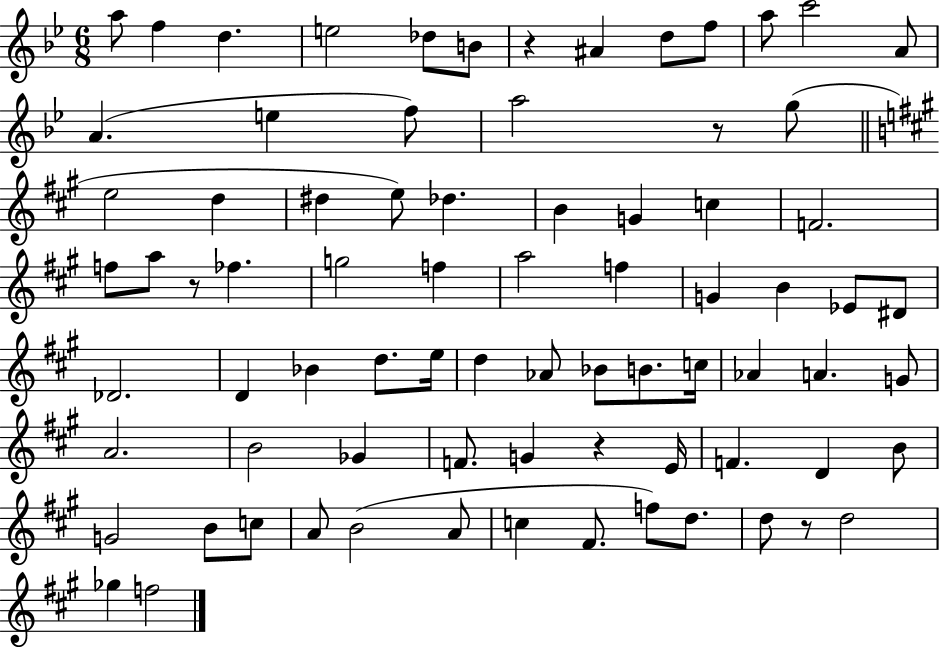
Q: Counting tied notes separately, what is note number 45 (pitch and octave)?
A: Bb4